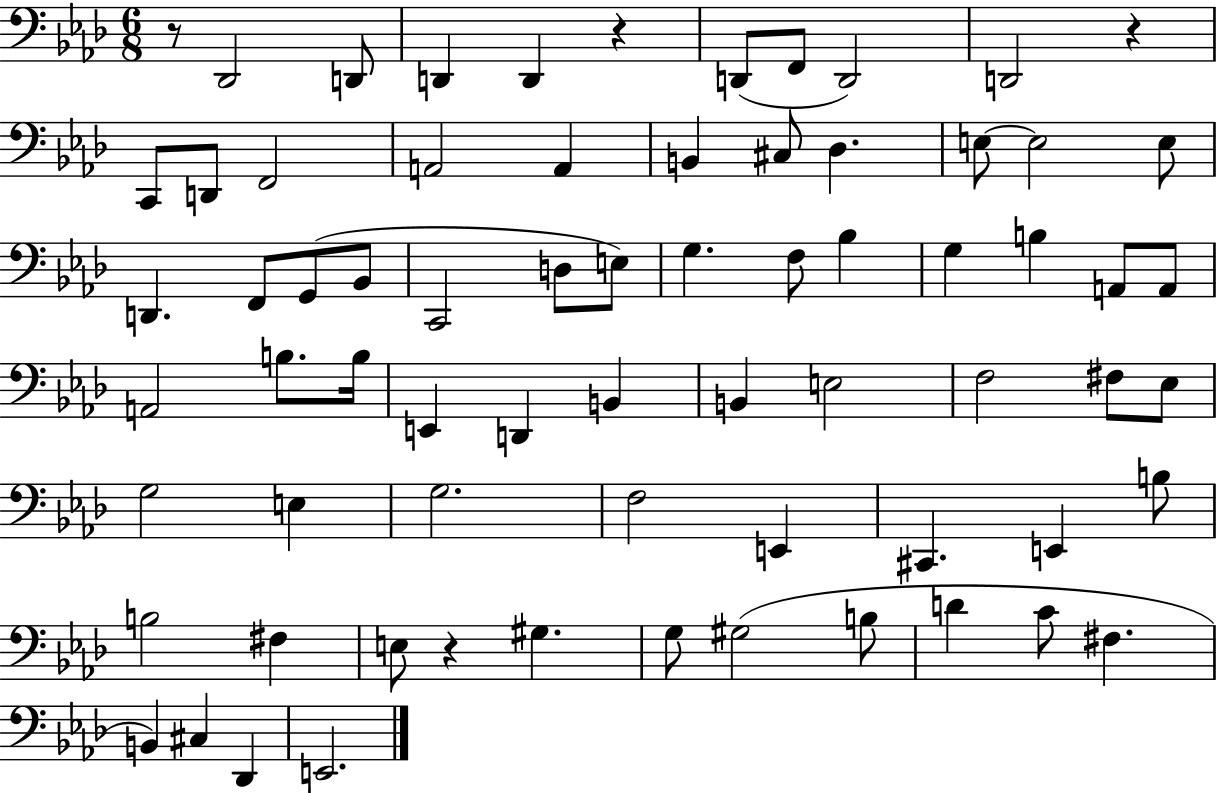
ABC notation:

X:1
T:
M:6/8
L:1/8
K:Ab clef=bass
z D,,4 =D,, | =D,,2 =D,,2 z2 | (=D,, F,, =D,,4) | =D,,4 z2 |
C,, =D,, F,,4 | =A,,4 =A,,2 | =B,,2 ^C, D,3 | =E,- =E,4 =E, |
=D,,3 F,, (G,, B,, | C,,4 =D, =E,) | G,3 F, B,2 | G,2 =B,2 =A,, =A,, |
=A,,4 =B,3/2 =B,/2 | =E,,2 =D,,2 =B,,2 | =B,,2 =E,4 | F,4 ^F, E, |
G,4 =E,2 | G,6 | F,4 =E,,2 | ^C,,3 =E,,2 =B, |
=B,4 ^F,2 | =E, z2 ^G,3 | G, (^G,4 =B, | =D2 C ^F,3 |
=B,,2) ^C,2 D,,2 | =E,,6 |]